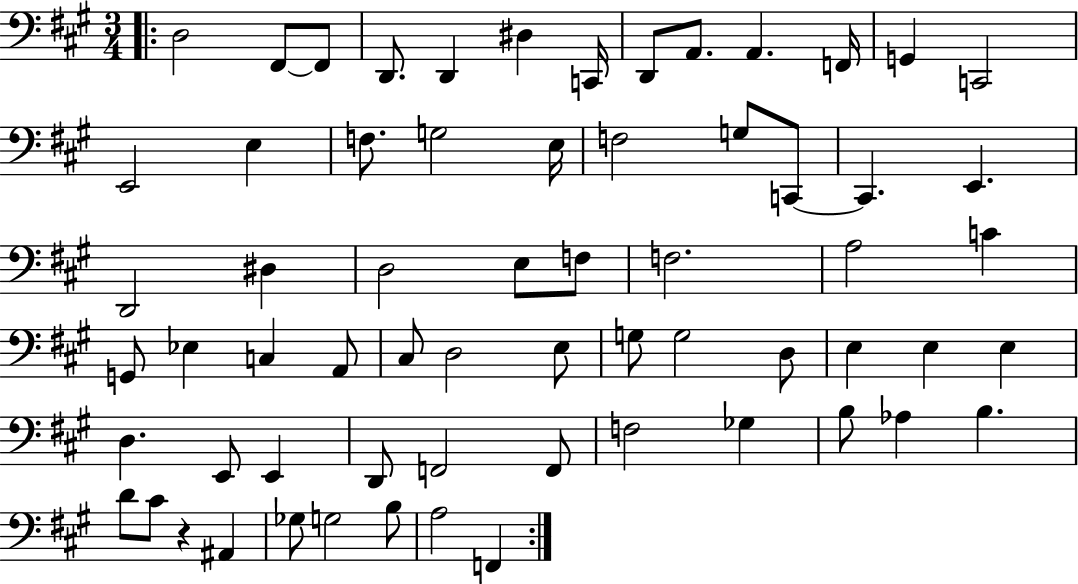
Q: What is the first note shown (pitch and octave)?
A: D3